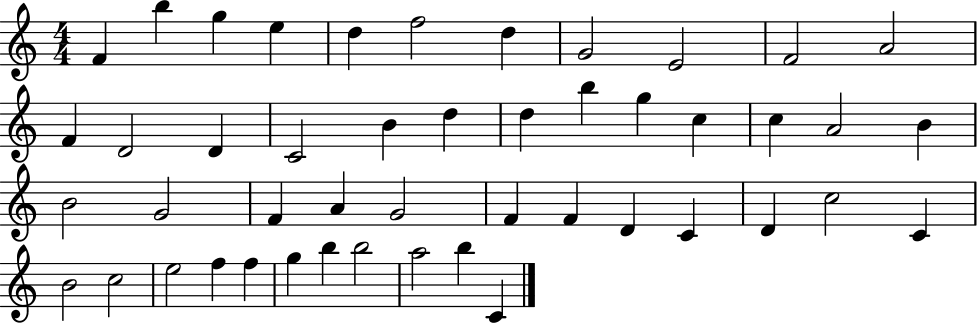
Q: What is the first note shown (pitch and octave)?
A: F4